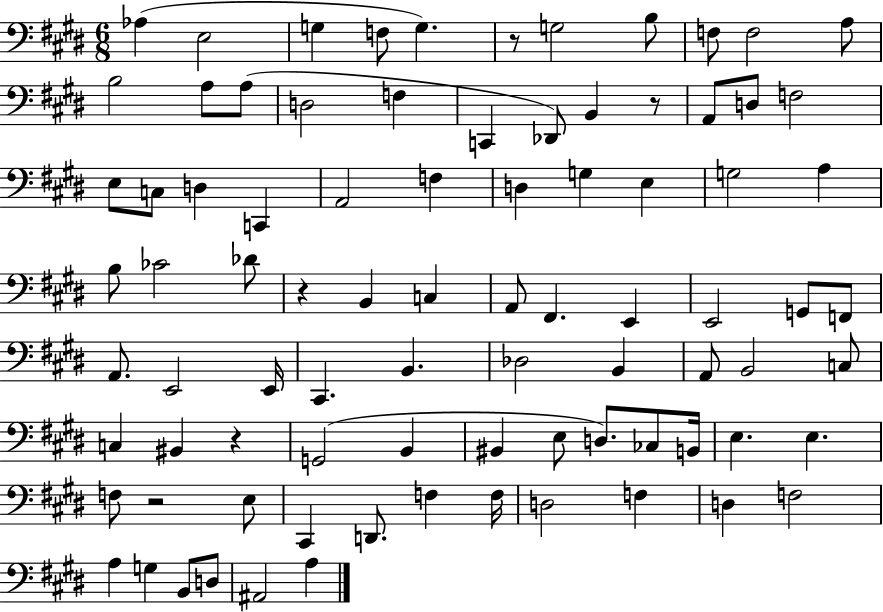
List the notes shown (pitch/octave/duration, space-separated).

Ab3/q E3/h G3/q F3/e G3/q. R/e G3/h B3/e F3/e F3/h A3/e B3/h A3/e A3/e D3/h F3/q C2/q Db2/e B2/q R/e A2/e D3/e F3/h E3/e C3/e D3/q C2/q A2/h F3/q D3/q G3/q E3/q G3/h A3/q B3/e Cb4/h Db4/e R/q B2/q C3/q A2/e F#2/q. E2/q E2/h G2/e F2/e A2/e. E2/h E2/s C#2/q. B2/q. Db3/h B2/q A2/e B2/h C3/e C3/q B#2/q R/q G2/h B2/q B#2/q E3/e D3/e. Cb3/e B2/s E3/q. E3/q. F3/e R/h E3/e C#2/q D2/e. F3/q F3/s D3/h F3/q D3/q F3/h A3/q G3/q B2/e D3/e A#2/h A3/q